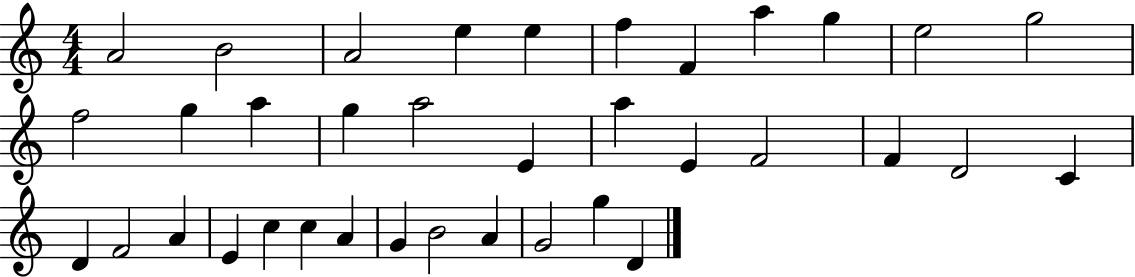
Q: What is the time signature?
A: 4/4